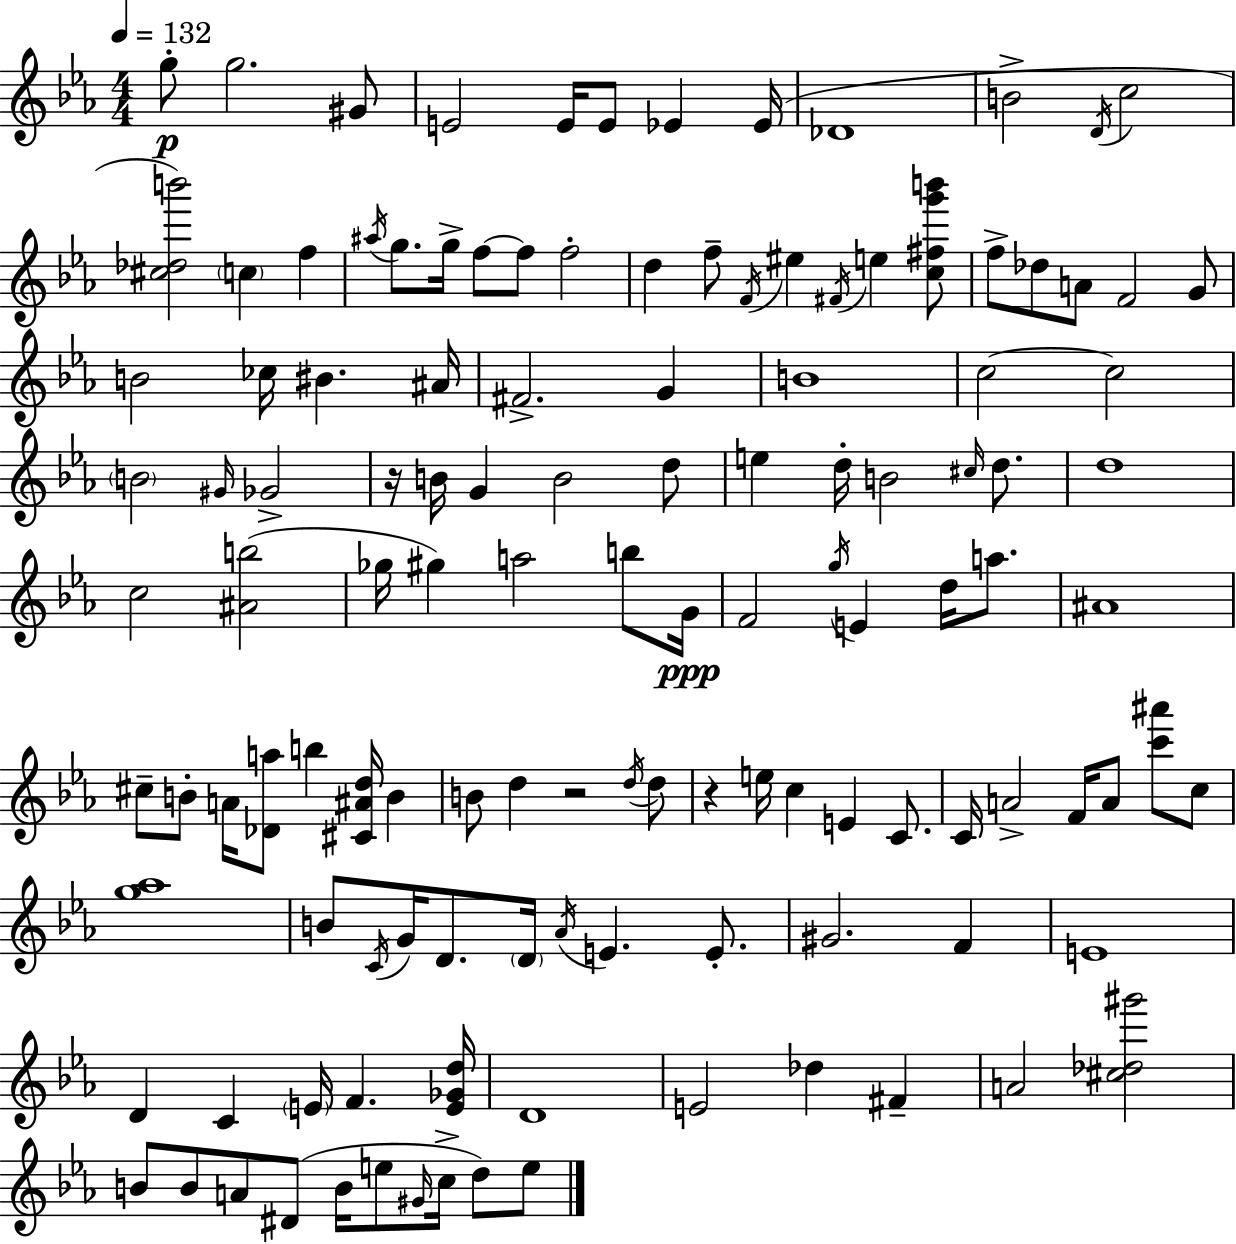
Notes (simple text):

G5/e G5/h. G#4/e E4/h E4/s E4/e Eb4/q Eb4/s Db4/w B4/h {D4/s} C5/h [C#5,Db5,B6]/h C5/q F5/q {A#5/s} G5/e. G5/s F5/e F5/e F5/h D5/q F5/e {F4/s} E#5/q {F#4/s} E5/q [C5,F#5,G6,B6]/e F5/e Db5/e A4/e F4/h G4/e B4/h Cb5/s B#4/q. A#4/s F#4/h. G4/q B4/w C5/h C5/h B4/h {G#4/s} Gb4/h R/s B4/s G4/q B4/h D5/e E5/q D5/s B4/h {C#5/s} D5/e. D5/w C5/h [A#4,B5]/h Gb5/s G#5/q A5/h B5/e G4/s F4/h {G5/s} E4/q D5/s A5/e. A#4/w C#5/e B4/e A4/s [Db4,A5]/e B5/q [C#4,A#4,D5]/s B4/q B4/e D5/q R/h {D5/s} D5/e R/q E5/s C5/q E4/q C4/e. C4/s A4/h F4/s A4/e [C6,A#6]/e C5/e [G5,Ab5]/w B4/e {C4/s} G4/s D4/e. D4/s {Ab4/s} E4/q. E4/e. G#4/h. F4/q E4/w D4/q C4/q E4/s F4/q. [E4,Gb4,D5]/s D4/w E4/h Db5/q F#4/q A4/h [C#5,Db5,G#6]/h B4/e B4/e A4/e D#4/e B4/s E5/e {G#4/s} C5/s D5/e E5/e